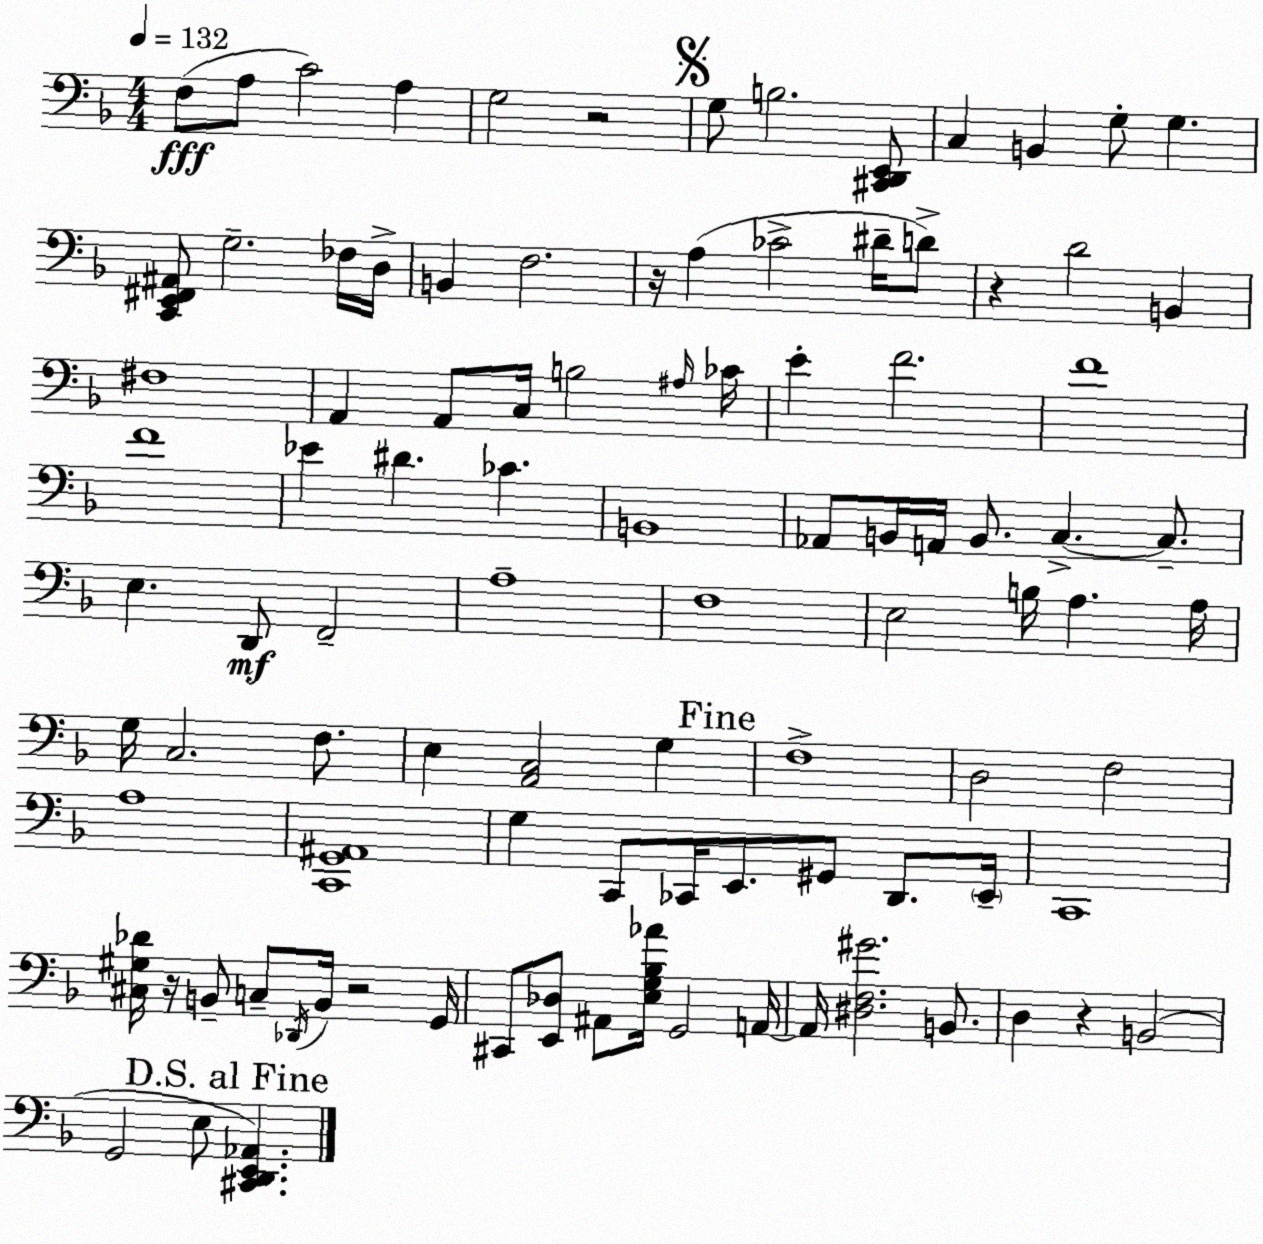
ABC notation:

X:1
T:
M:4/4
L:1/8
Q:1/4=132
K:Dm clef=bass
(!fff!F, A, C4) A,2 | G,4 z4 !segno!| G, =B,6 [^C,,D,,E,,] | C,2 =B,,2 .G, G,3 |
[C,,E,,^F,,^A,,] !tenuto!G,6 _F,/2 !accent!D,/2 | =B,,2 F,6 | z/2 (A,2 !accent!_C4 !tenuto!^D/2 !accent!=D) | z2 D4 =B,,2 |
^F,8 | A,,2 A,, C,/2 =B,4 {^A,/2} _C/2 | .E2 F6 | F8 |
F8 | _E2 ^D3 _C3 | =B,,8 | _A,, =B,,/2 =A,,/2 =B,,3/2 !accent!C,3- !tenuto!C,3/2 |
E,3 !mf!D,, !tenuto!F,,4 | !tenuto!A,8 | F,8 | E,4 =B,/2 A,3 A,/2 |
G,/2 C,6 F,3/2 | E,2 [A,,C,]4 G,2 "^Fine"| !accent!F,8 | D,4 F,4 |
A,8 | [C,,G,,^A,,]8 | G,2 C,, _C,,/2 E,,3/2 ^G,, D,,3/2 !tenuto!E,,/2 | C,,8 |
[^C,^G,_D]/2 z/2 !tenuto!=B,, !tenuto!=C, {/_D,,/2} =B,,/2 z4 =G,,/2 | ^C,, [E,,_D,] ^A,, [E,G,B,_A]/2 G,,4 =A,,/2- | A,,/2 [^D,F,^G]6 =B,,3/2 | D,2 z2 (=B,,4 |
G,,4 E, [^C,,D,,E,,_A,,]3) "^D.S. al Fine"|]